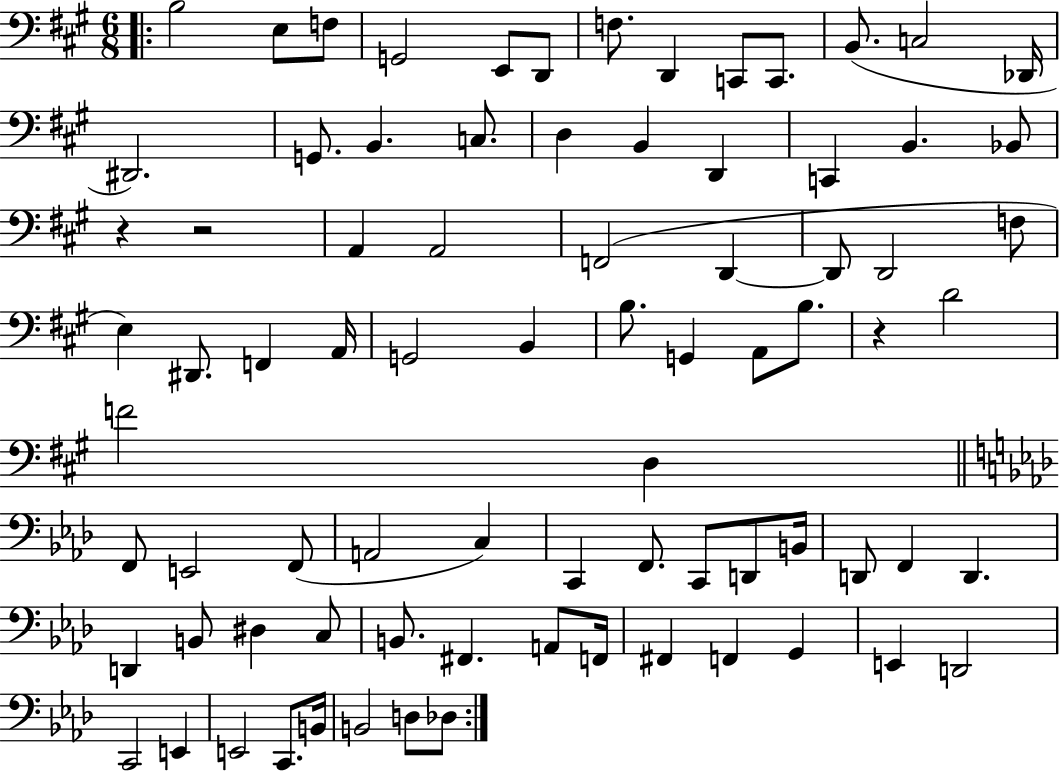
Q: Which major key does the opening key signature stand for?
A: A major